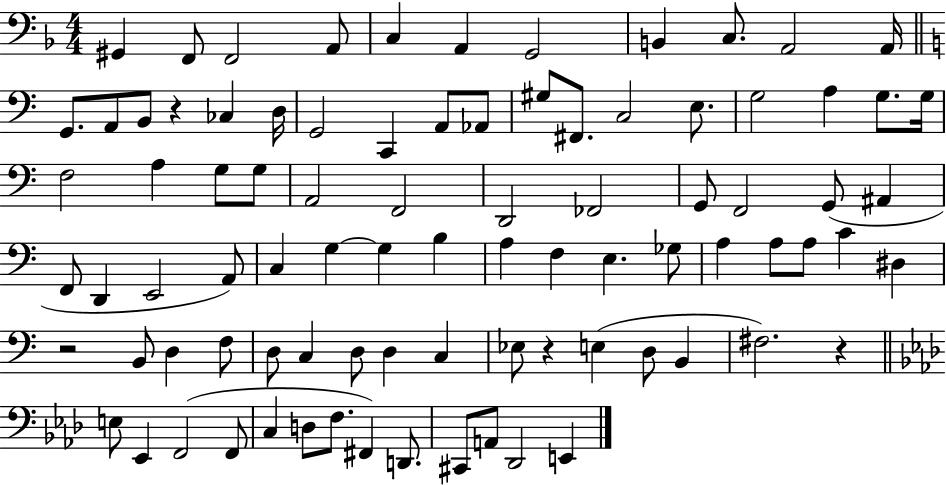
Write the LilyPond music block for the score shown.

{
  \clef bass
  \numericTimeSignature
  \time 4/4
  \key f \major
  gis,4 f,8 f,2 a,8 | c4 a,4 g,2 | b,4 c8. a,2 a,16 | \bar "||" \break \key c \major g,8. a,8 b,8 r4 ces4 d16 | g,2 c,4 a,8 aes,8 | gis8 fis,8. c2 e8. | g2 a4 g8. g16 | \break f2 a4 g8 g8 | a,2 f,2 | d,2 fes,2 | g,8 f,2 g,8( ais,4 | \break f,8 d,4 e,2 a,8) | c4 g4~ g4 b4 | a4 f4 e4. ges8 | a4 a8 a8 c'4 dis4 | \break r2 b,8 d4 f8 | d8 c4 d8 d4 c4 | ees8 r4 e4( d8 b,4 | fis2.) r4 | \break \bar "||" \break \key aes \major e8 ees,4 f,2( f,8 | c4 d8 f8. fis,4) d,8. | cis,8 a,8 des,2 e,4 | \bar "|."
}